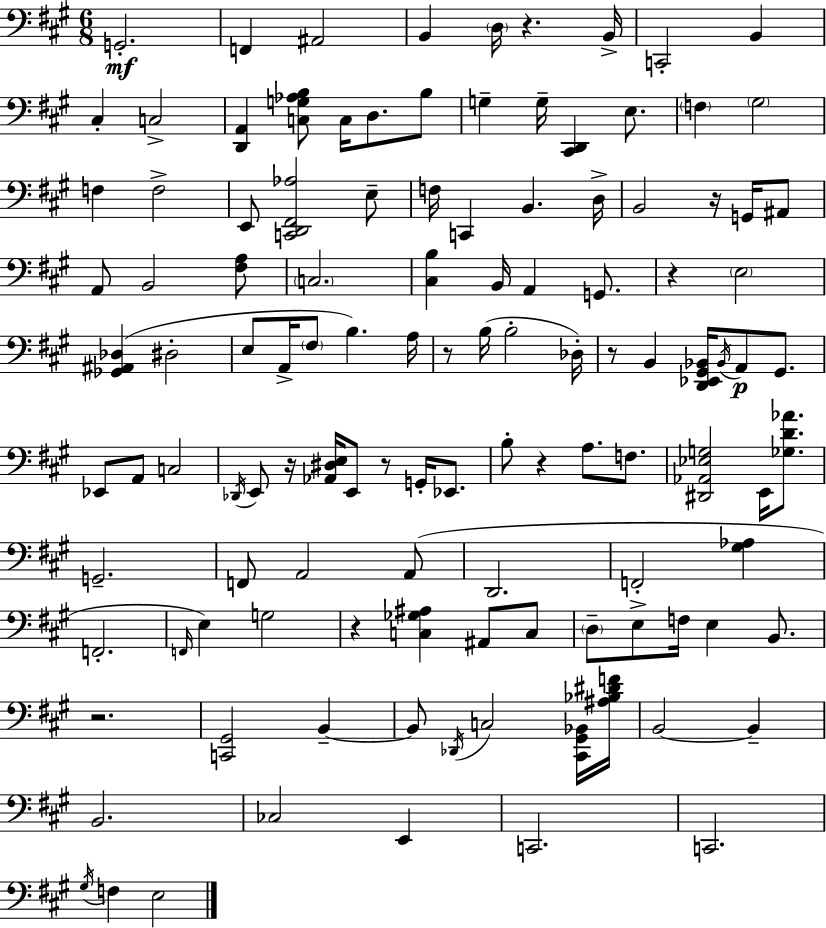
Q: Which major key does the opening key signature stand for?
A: A major